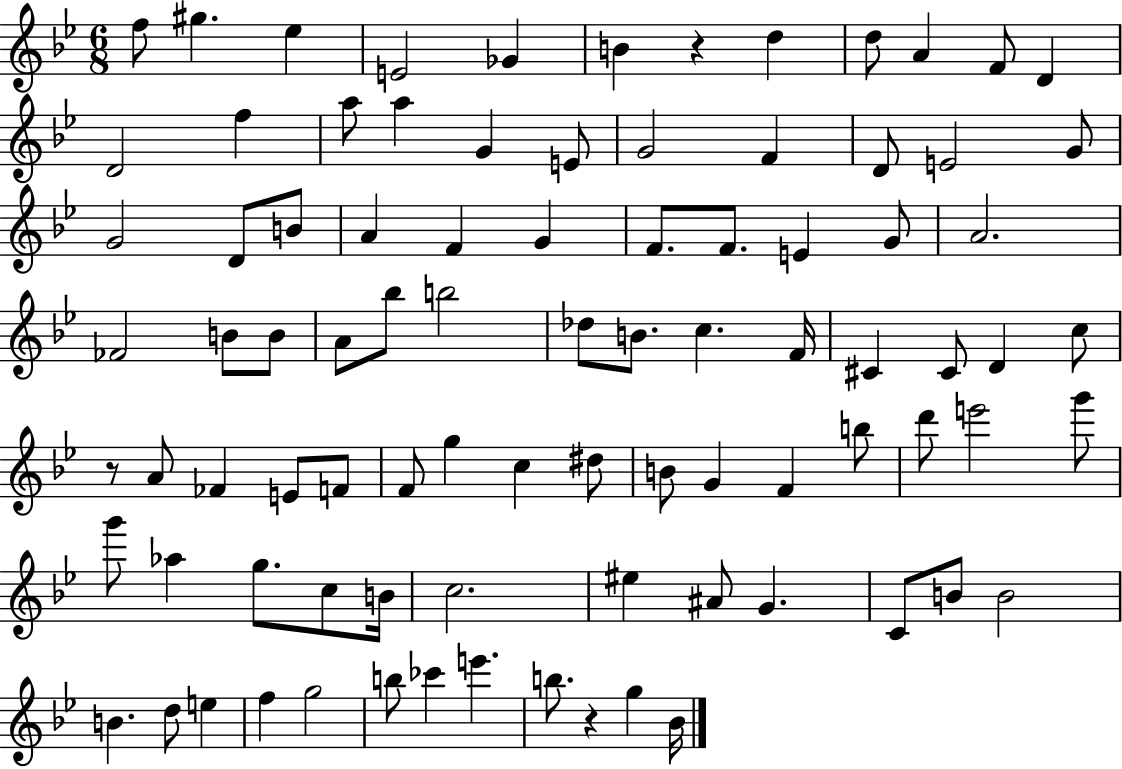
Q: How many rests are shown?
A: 3